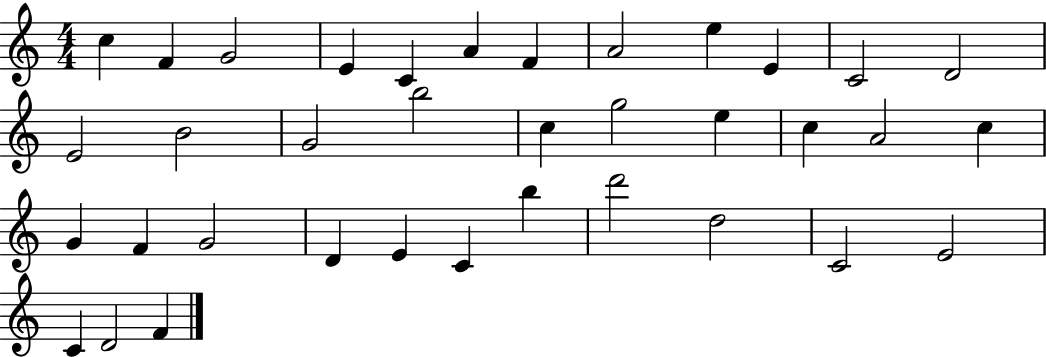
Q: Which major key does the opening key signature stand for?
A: C major